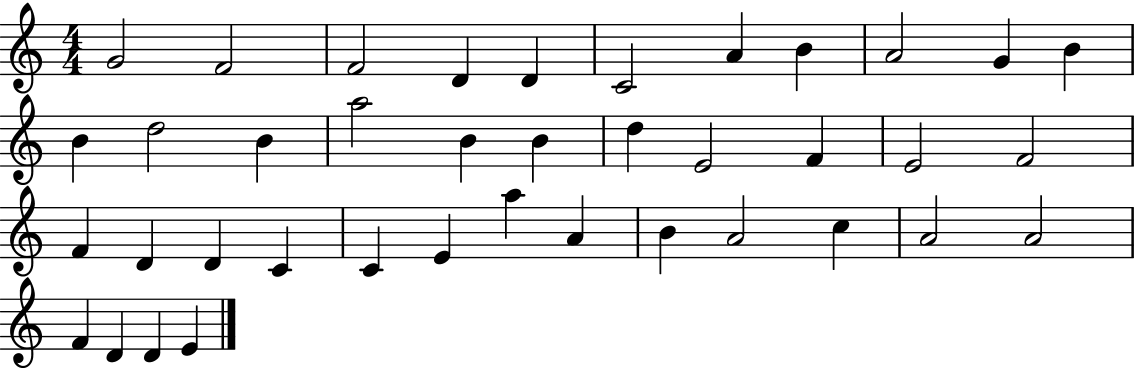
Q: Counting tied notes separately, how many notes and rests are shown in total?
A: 39